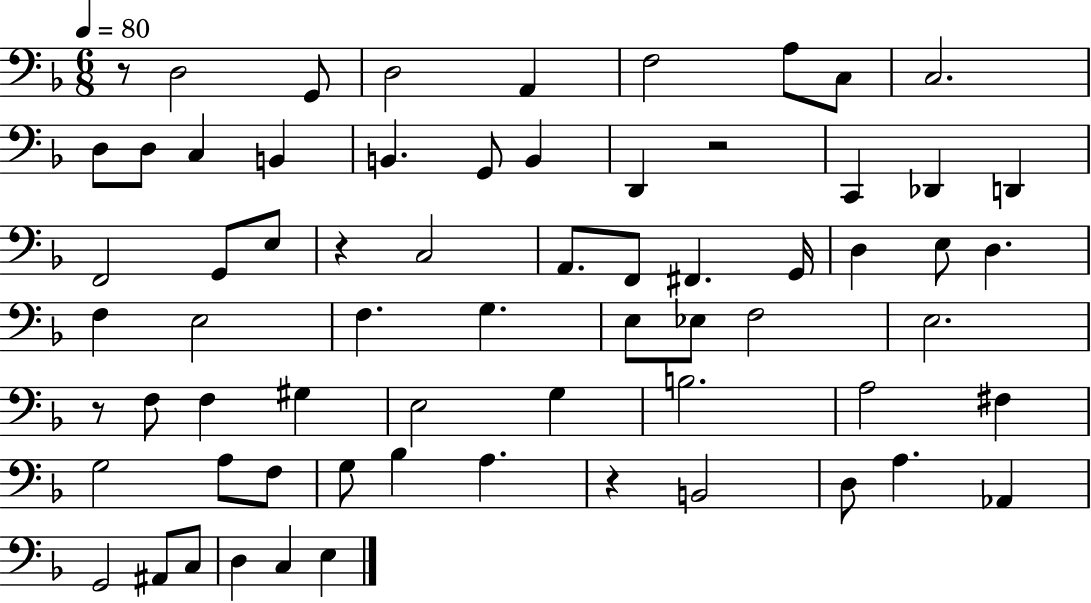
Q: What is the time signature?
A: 6/8